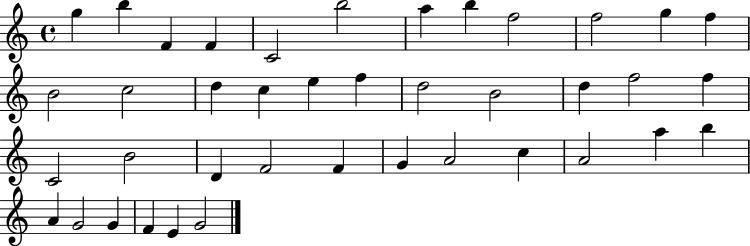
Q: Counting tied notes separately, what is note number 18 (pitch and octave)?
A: F5